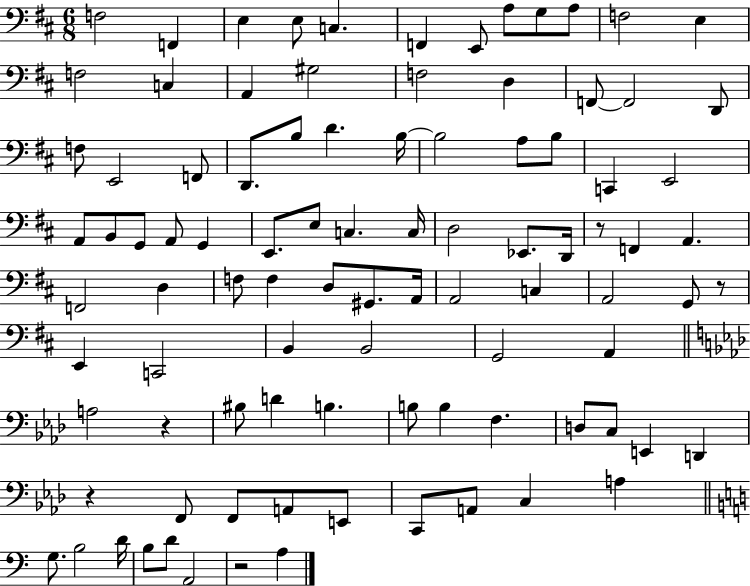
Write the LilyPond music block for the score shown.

{
  \clef bass
  \numericTimeSignature
  \time 6/8
  \key d \major
  f2 f,4 | e4 e8 c4. | f,4 e,8 a8 g8 a8 | f2 e4 | \break f2 c4 | a,4 gis2 | f2 d4 | f,8~ f,2 d,8 | \break f8 e,2 f,8 | d,8. b8 d'4. b16~ | b2 a8 b8 | c,4 e,2 | \break a,8 b,8 g,8 a,8 g,4 | e,8. e8 c4. c16 | d2 ees,8. d,16 | r8 f,4 a,4. | \break f,2 d4 | f8 f4 d8 gis,8. a,16 | a,2 c4 | a,2 g,8 r8 | \break e,4 c,2 | b,4 b,2 | g,2 a,4 | \bar "||" \break \key aes \major a2 r4 | bis8 d'4 b4. | b8 b4 f4. | d8 c8 e,4 d,4 | \break r4 f,8 f,8 a,8 e,8 | c,8 a,8 c4 a4 | \bar "||" \break \key a \minor g8. b2 d'16 | b8 d'8 a,2 | r2 a4 | \bar "|."
}